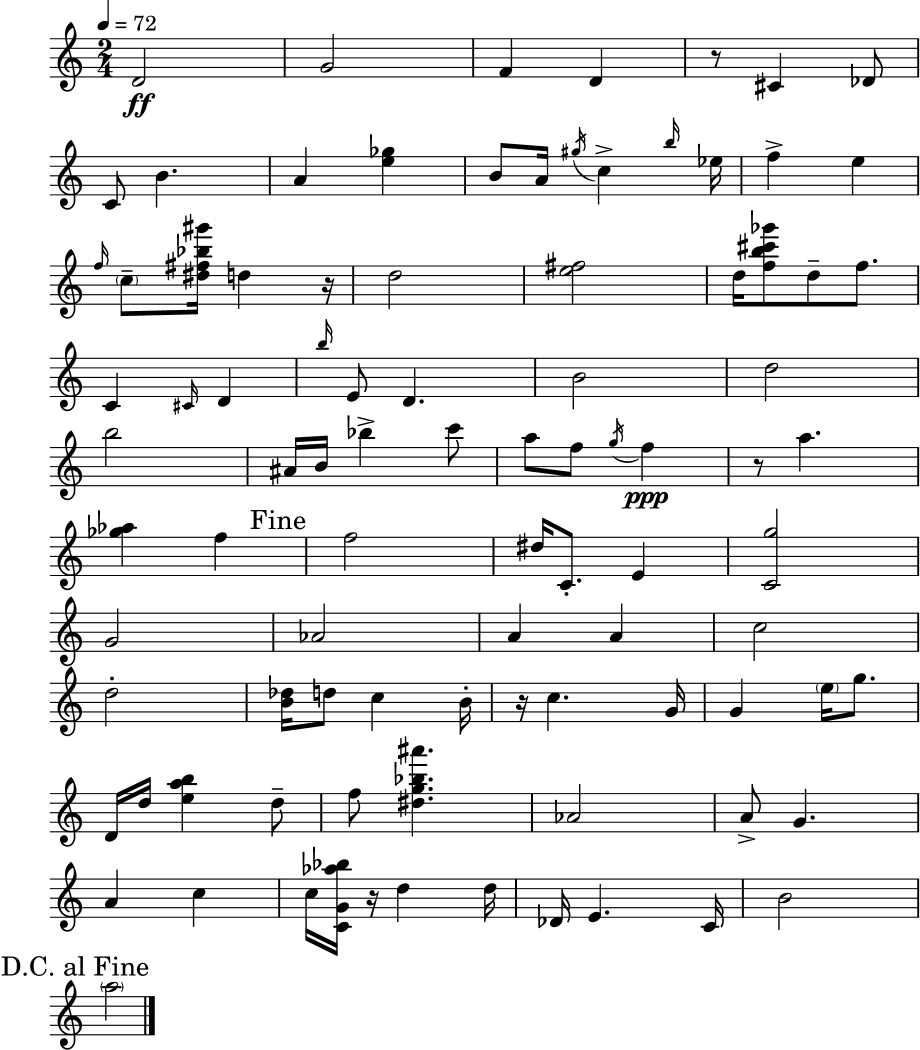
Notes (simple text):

D4/h G4/h F4/q D4/q R/e C#4/q Db4/e C4/e B4/q. A4/q [E5,Gb5]/q B4/e A4/s {G#5/s} C5/q {B5/s} Eb5/s F5/q E5/q {F5/s} C5/e [D#5,F#5,Bb5,G#6]/s D5/q R/s D5/h [E5,F#5]/h D5/s [F5,B5,C#6,Gb6]/e D5/e F5/e. C4/q {C#4/s} D4/q {B5/s} E4/e D4/q. B4/h D5/h B5/h A#4/s B4/s Bb5/q C6/e A5/e F5/e {G5/s} F5/q R/e A5/q. [Gb5,Ab5]/q F5/q F5/h D#5/s C4/e. E4/q [C4,G5]/h G4/h Ab4/h A4/q A4/q C5/h D5/h [B4,Db5]/s D5/e C5/q B4/s R/s C5/q. G4/s G4/q E5/s G5/e. D4/s D5/s [E5,A5,B5]/q D5/e F5/e [D#5,G5,Bb5,A#6]/q. Ab4/h A4/e G4/q. A4/q C5/q C5/s [C4,G4,Ab5,Bb5]/s R/s D5/q D5/s Db4/s E4/q. C4/s B4/h A5/h